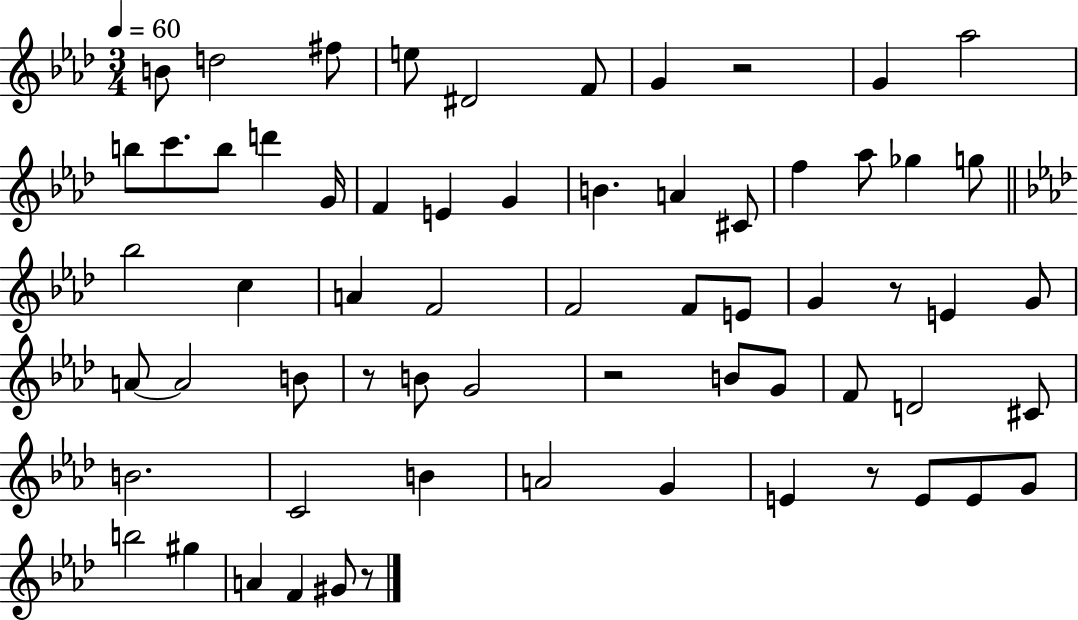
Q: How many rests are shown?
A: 6